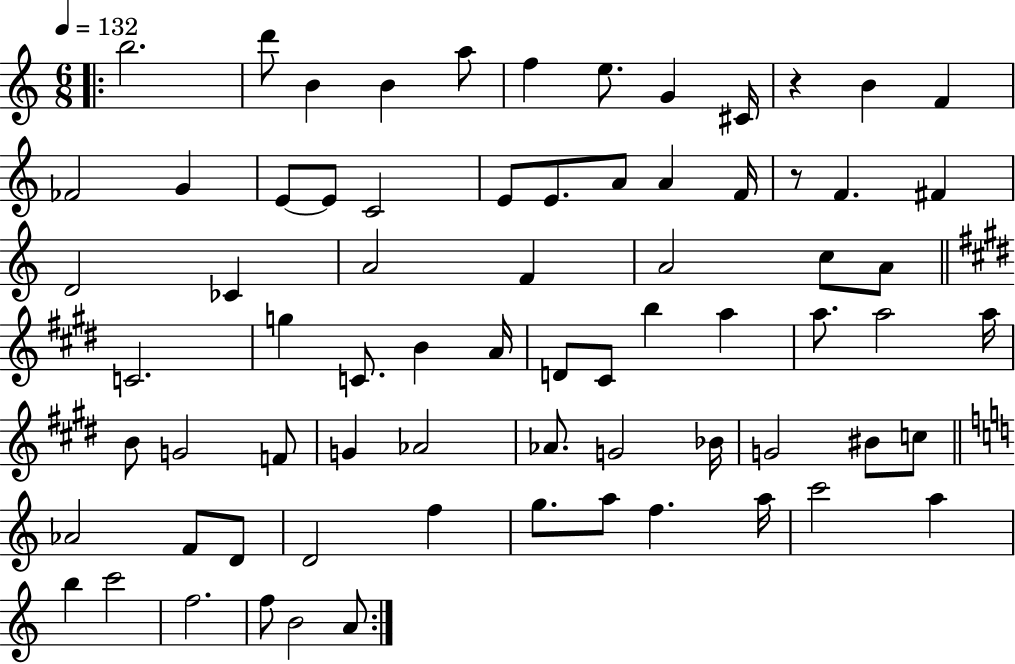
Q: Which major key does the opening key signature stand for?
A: C major